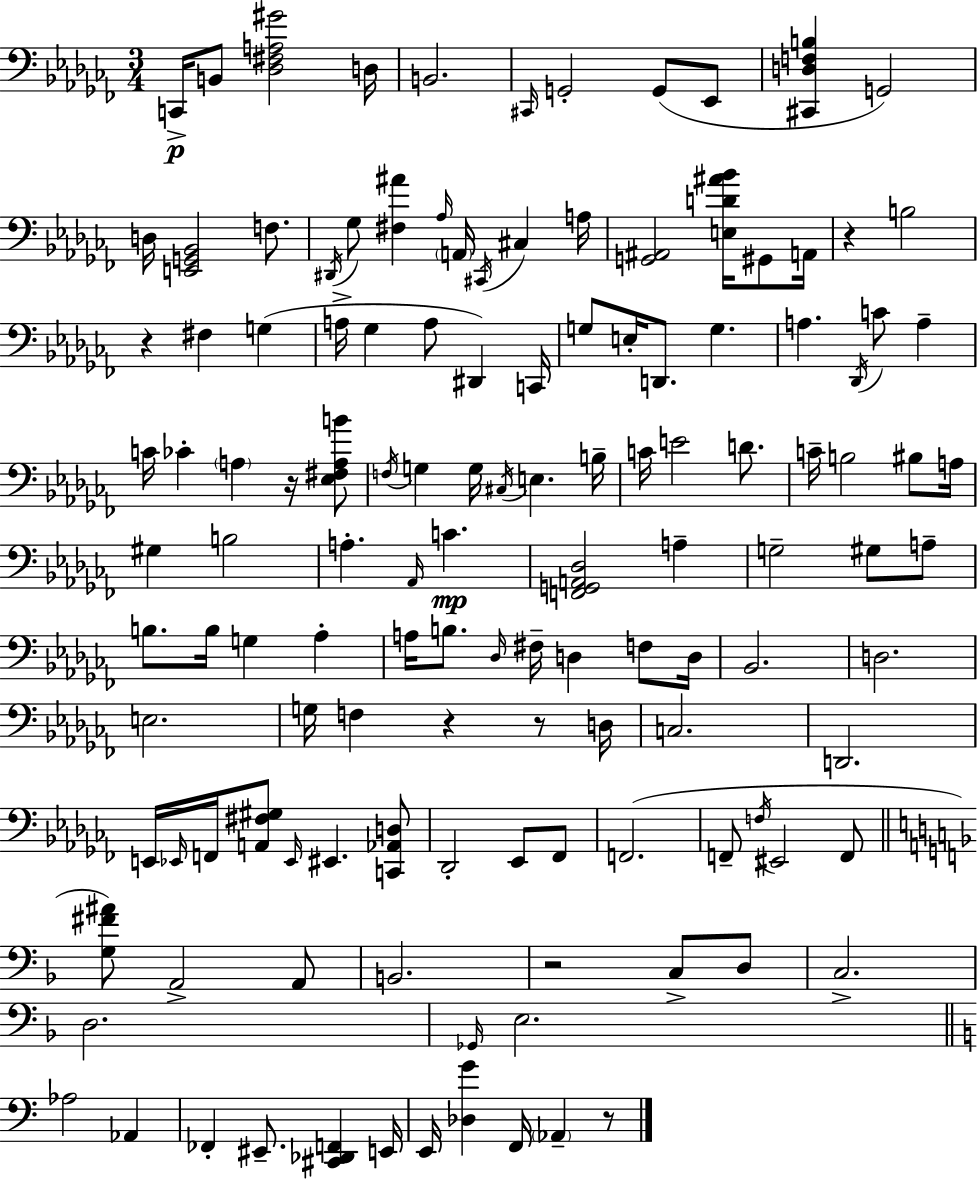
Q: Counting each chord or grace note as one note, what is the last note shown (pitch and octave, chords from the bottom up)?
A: Ab2